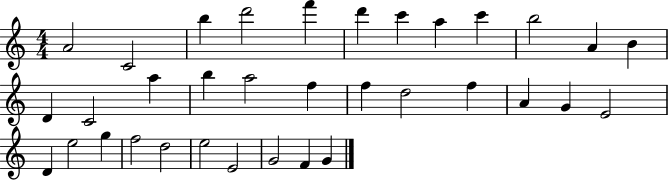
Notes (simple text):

A4/h C4/h B5/q D6/h F6/q D6/q C6/q A5/q C6/q B5/h A4/q B4/q D4/q C4/h A5/q B5/q A5/h F5/q F5/q D5/h F5/q A4/q G4/q E4/h D4/q E5/h G5/q F5/h D5/h E5/h E4/h G4/h F4/q G4/q